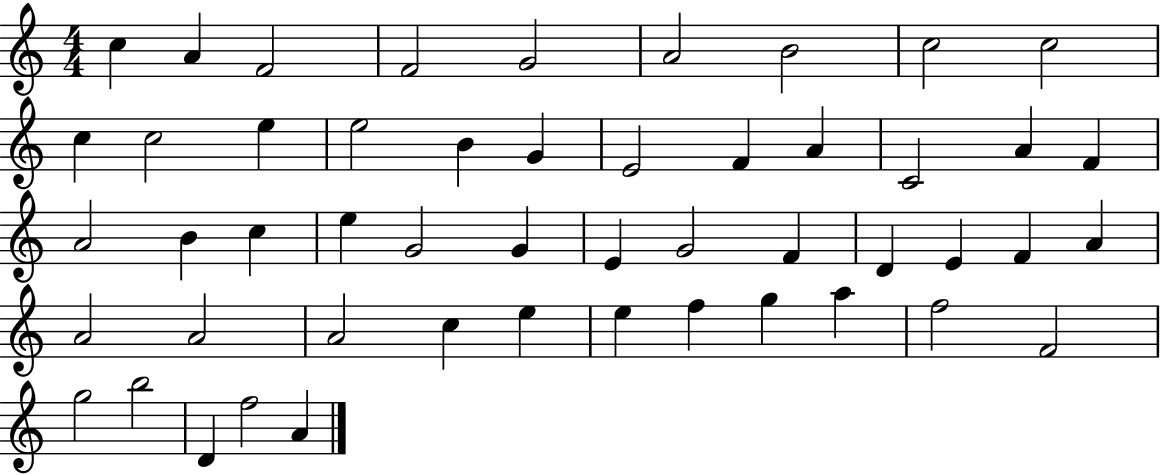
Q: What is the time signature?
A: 4/4